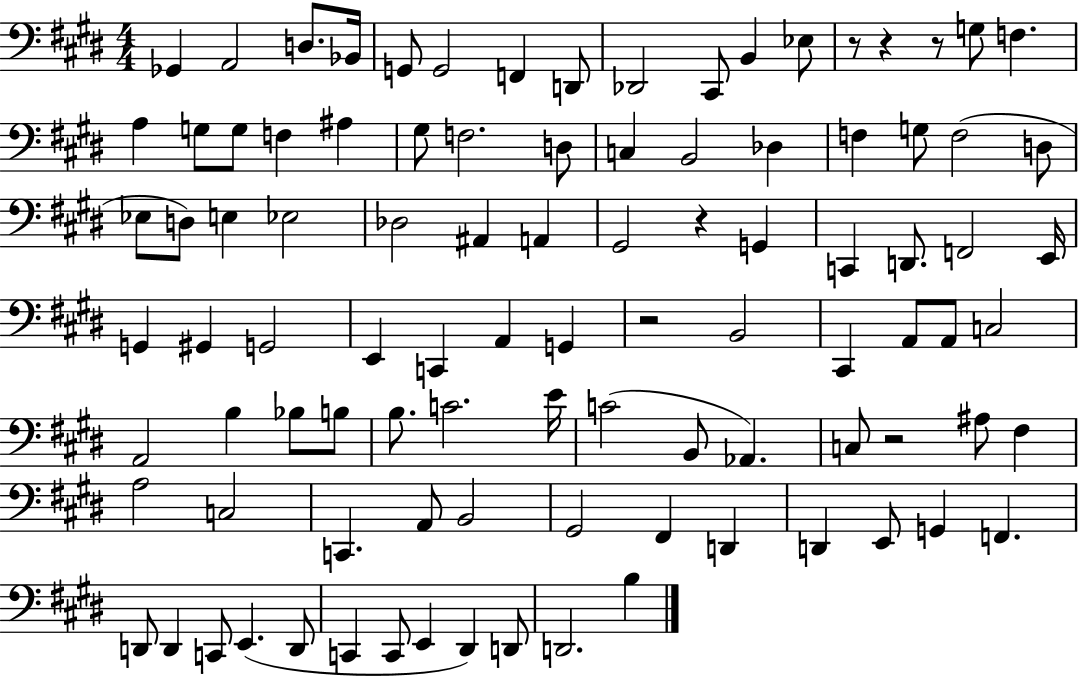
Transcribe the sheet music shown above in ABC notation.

X:1
T:
M:4/4
L:1/8
K:E clef=bass
_G,,2 A,,4 =D,3/2 _B,,/2 | =G,, =G,,4 =F,,2 =D,, | _D,,4 C,, B,,2 _E, | z z2 z =G, =F,3 |
A,2 =G, =G, =F,2 ^A,2 | G, =F,6 =D, | =C,2 B,,4 _D,2 | =F,2 =G, (=F,4 =D, |
_E, =D,) =E,2 _E,4 | _D,4 ^A,,2 =A,,2 | G,,4 z2 =G,,2 | =C,,2 =D,,3/2 =F,,4 E,,/2 |
=G,,2 ^G,,2 =G,,4 | E,,2 =C,,2 A,,2 =G,,2 | z4 B,,4 | C,,2 A,, A,, =C,4 |
A,,4 B,2 _B, =B, | B,3/2 =C6 E/2 | (=C4 B,, _A,,3) | =C, z4 ^A, F,2 |
A,4 =C,4 | =C,,3 A,, B,,4 | G,,4 F,,2 =D,,2 | =D,,2 E,, =G,,2 =F,,3 |
=D,, =D,,2 =C,, (E,,3 =D,, | =C,,2 =C,, E,,2 D,,2) =D,, | =D,,6 B,2 |]